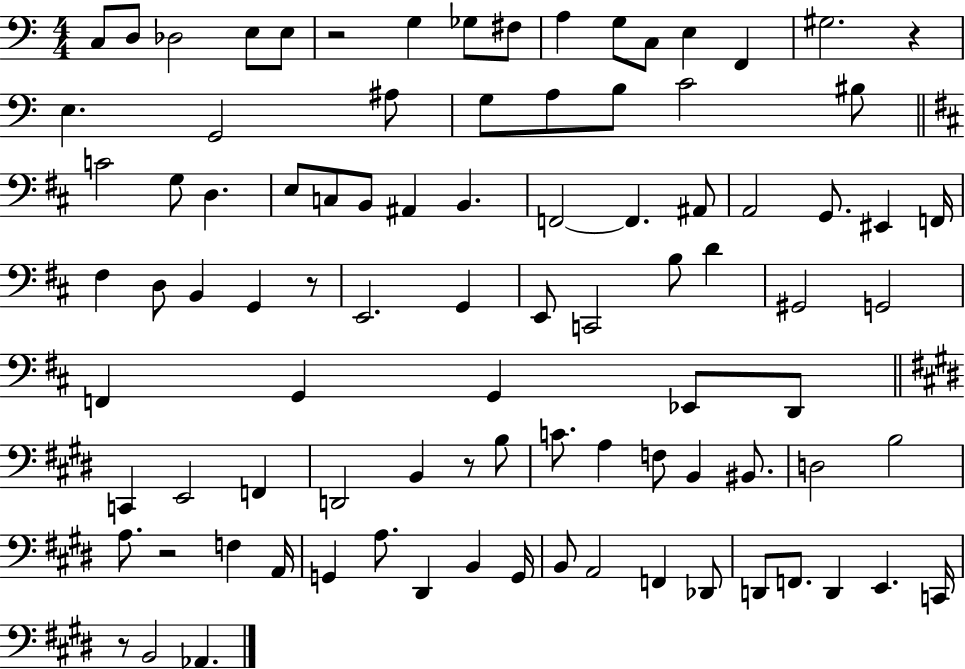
C3/e D3/e Db3/h E3/e E3/e R/h G3/q Gb3/e F#3/e A3/q G3/e C3/e E3/q F2/q G#3/h. R/q E3/q. G2/h A#3/e G3/e A3/e B3/e C4/h B#3/e C4/h G3/e D3/q. E3/e C3/e B2/e A#2/q B2/q. F2/h F2/q. A#2/e A2/h G2/e. E#2/q F2/s F#3/q D3/e B2/q G2/q R/e E2/h. G2/q E2/e C2/h B3/e D4/q G#2/h G2/h F2/q G2/q G2/q Eb2/e D2/e C2/q E2/h F2/q D2/h B2/q R/e B3/e C4/e. A3/q F3/e B2/q B#2/e. D3/h B3/h A3/e. R/h F3/q A2/s G2/q A3/e. D#2/q B2/q G2/s B2/e A2/h F2/q Db2/e D2/e F2/e. D2/q E2/q. C2/s R/e B2/h Ab2/q.